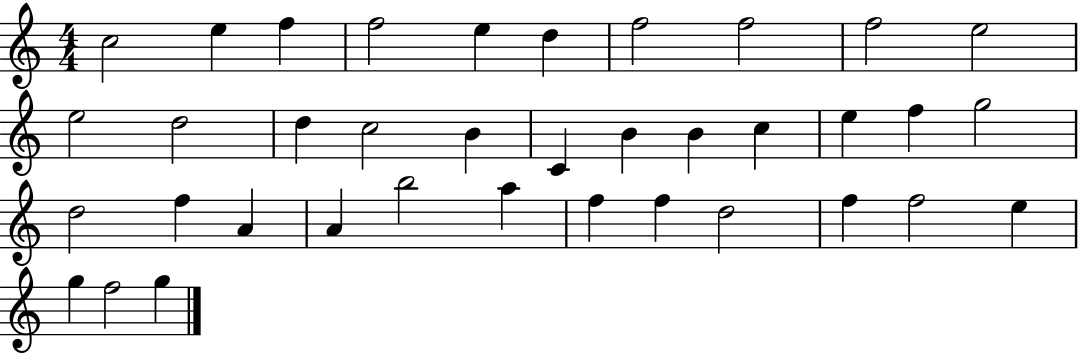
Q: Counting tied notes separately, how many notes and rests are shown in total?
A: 37